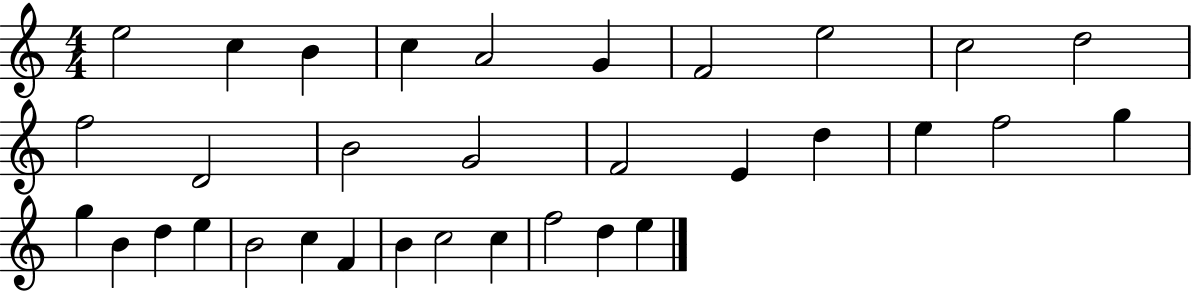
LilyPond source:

{
  \clef treble
  \numericTimeSignature
  \time 4/4
  \key c \major
  e''2 c''4 b'4 | c''4 a'2 g'4 | f'2 e''2 | c''2 d''2 | \break f''2 d'2 | b'2 g'2 | f'2 e'4 d''4 | e''4 f''2 g''4 | \break g''4 b'4 d''4 e''4 | b'2 c''4 f'4 | b'4 c''2 c''4 | f''2 d''4 e''4 | \break \bar "|."
}